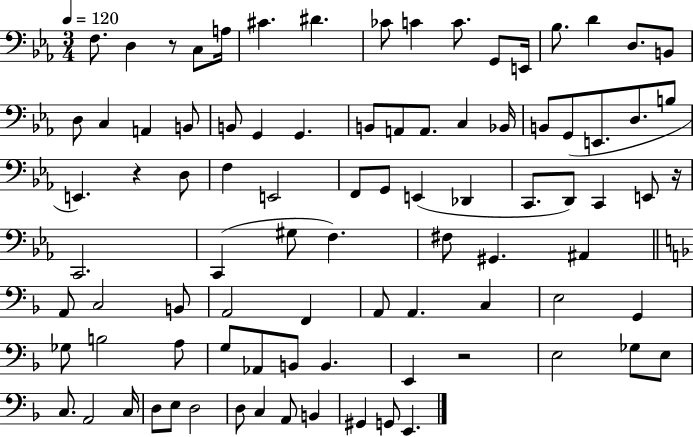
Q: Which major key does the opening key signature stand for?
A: Eb major